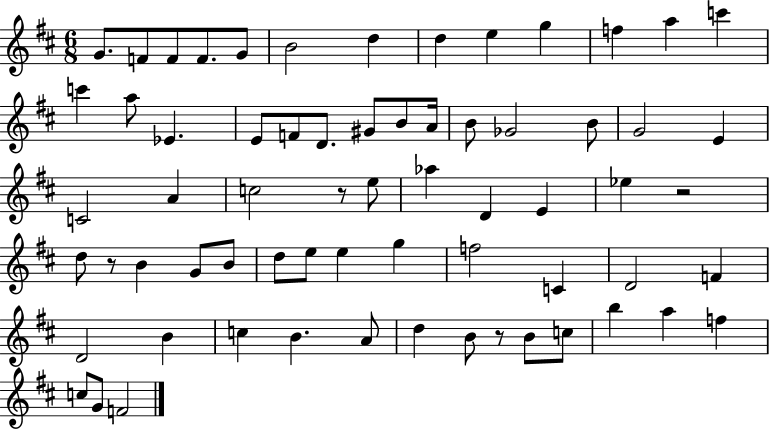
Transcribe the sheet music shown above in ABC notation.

X:1
T:
M:6/8
L:1/8
K:D
G3/2 =F =F =F3/2 G | B4 d2 | d2 e2 g2 | =f2 a2 =c'2 |
=c'2 a _E3 | E =F D3/2 ^G B A/2 | B _G4 B | G4 E2 |
=C4 A2 | =c4 z e | _a2 D2 E2 | _e2 z4 |
d z B2 G B | d e e2 g2 | =f4 =C2 | D4 =F2 |
D4 B2 | =c2 B3 A | d2 B z B =c | b2 a2 =f2 |
=c G =F4 |]